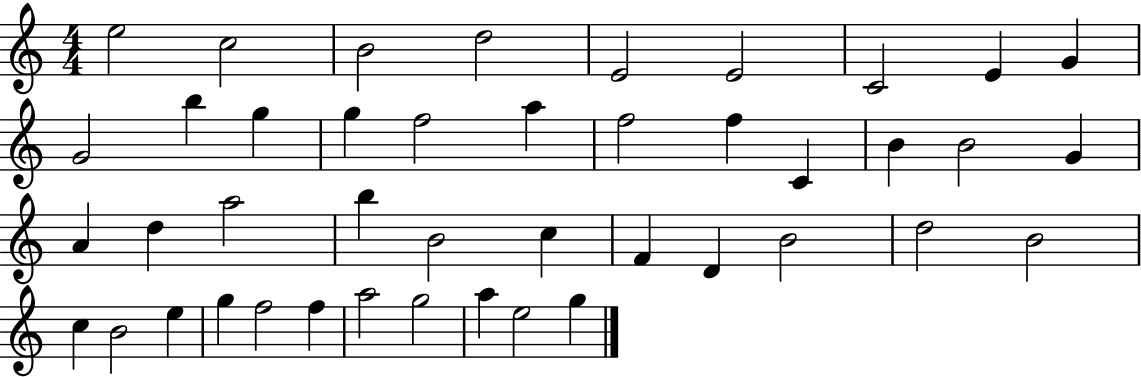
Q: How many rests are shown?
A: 0